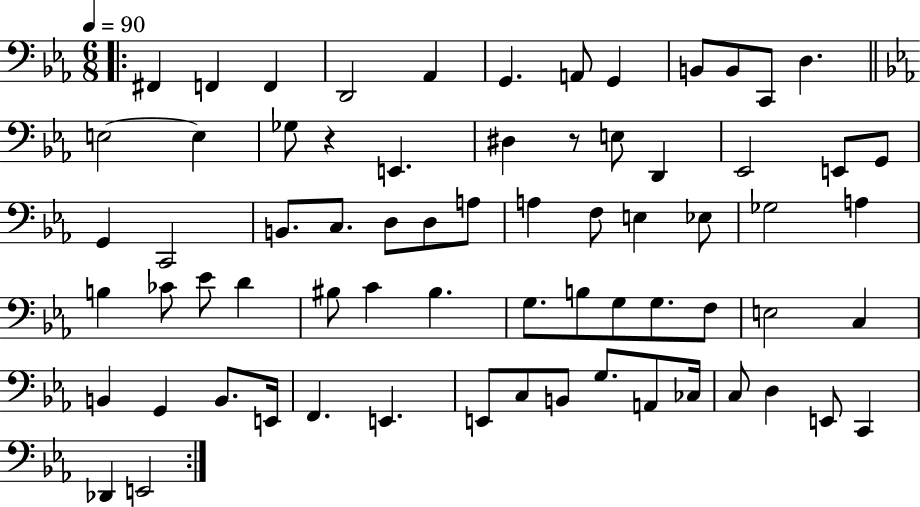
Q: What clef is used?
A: bass